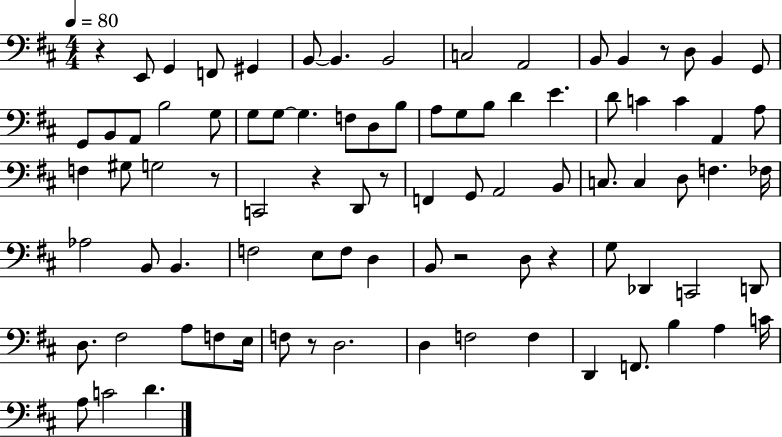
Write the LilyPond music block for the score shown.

{
  \clef bass
  \numericTimeSignature
  \time 4/4
  \key d \major
  \tempo 4 = 80
  r4 e,8 g,4 f,8 gis,4 | b,8~ b,4. b,2 | c2 a,2 | b,8 b,4 r8 d8 b,4 g,8 | \break g,8 b,8 a,8 b2 g8 | g8 g8~ g4. f8 d8 b8 | a8 g8 b8 d'4 e'4. | d'8 c'4 c'4 a,4 a8 | \break f4 gis8 g2 r8 | c,2 r4 d,8 r8 | f,4 g,8 a,2 b,8 | c8. c4 d8 f4. fes16 | \break aes2 b,8 b,4. | f2 e8 f8 d4 | b,8 r2 d8 r4 | g8 des,4 c,2 d,8 | \break d8. fis2 a8 f8 e16 | f8 r8 d2. | d4 f2 f4 | d,4 f,8. b4 a4 c'16 | \break a8 c'2 d'4. | \bar "|."
}